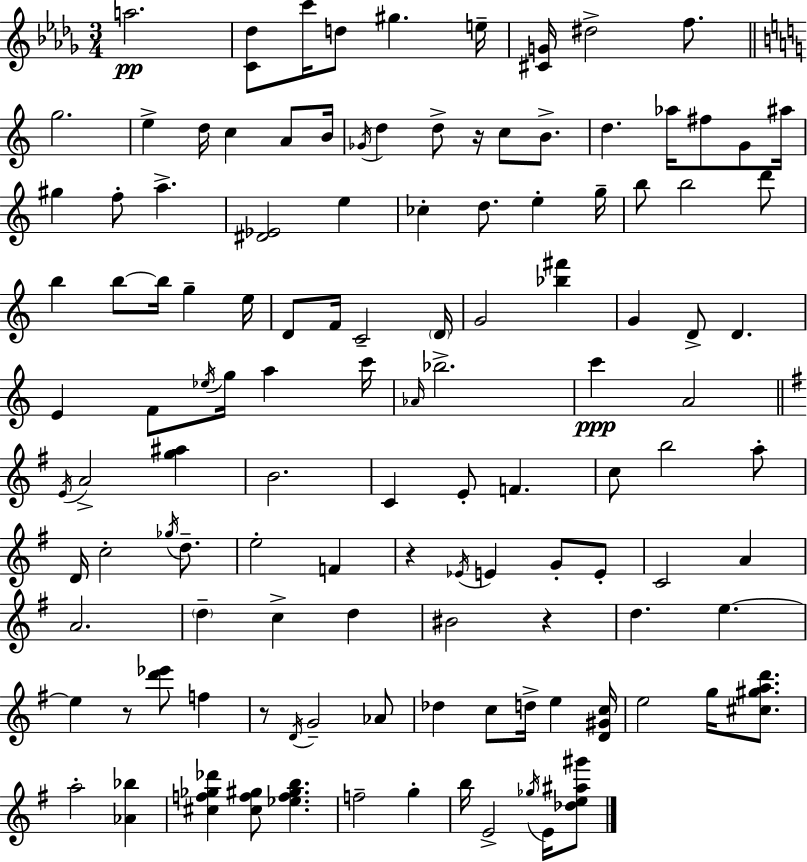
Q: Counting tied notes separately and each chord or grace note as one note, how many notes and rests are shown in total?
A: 121